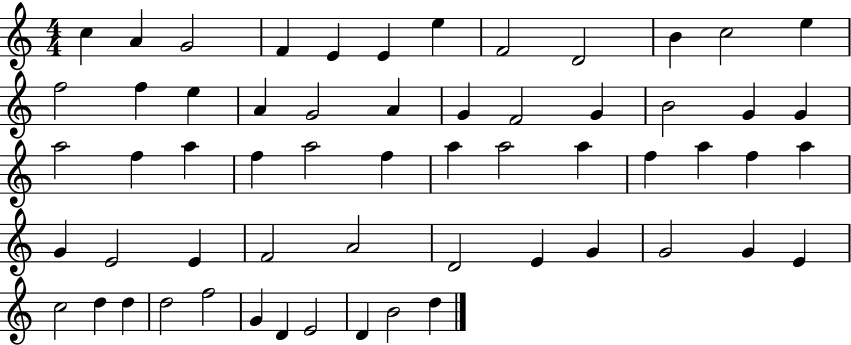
{
  \clef treble
  \numericTimeSignature
  \time 4/4
  \key c \major
  c''4 a'4 g'2 | f'4 e'4 e'4 e''4 | f'2 d'2 | b'4 c''2 e''4 | \break f''2 f''4 e''4 | a'4 g'2 a'4 | g'4 f'2 g'4 | b'2 g'4 g'4 | \break a''2 f''4 a''4 | f''4 a''2 f''4 | a''4 a''2 a''4 | f''4 a''4 f''4 a''4 | \break g'4 e'2 e'4 | f'2 a'2 | d'2 e'4 g'4 | g'2 g'4 e'4 | \break c''2 d''4 d''4 | d''2 f''2 | g'4 d'4 e'2 | d'4 b'2 d''4 | \break \bar "|."
}